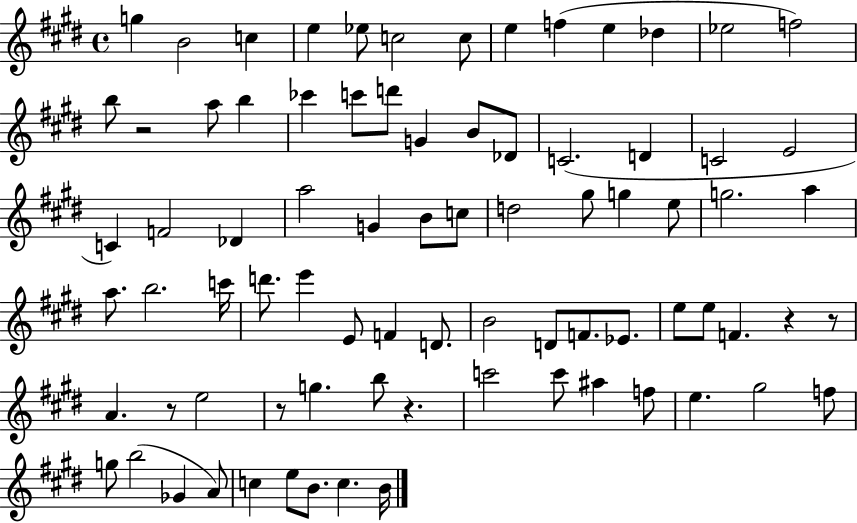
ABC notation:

X:1
T:
M:C
L:1/8
K:E
=g2 B4 =c2 | e2 _e =c4 =c | e2 (=f2 e2 _d2 | _e4 =f4) |
b z4 a b2 | _c'2 =c' =d' =G2 B _D | (=C6 =D2 | =C4 E4 |
=C2) =F4 _D2 | a4 =G2 B =c | =d4 g =g2 e | =g6 a2 |
a3/2 b6 =c'/2 | =d'3/2 e'2 E =F2 =D3/2 | B4 =D =F3/2 _E3/2 | e e =F3 z2 z |
A3 z e4 | z =g3 b z3 | =c'4 =c' ^a2 =f | e3 g4 =f |
=g (b4 _G2 A) | =c2 e B3/2 =c3 B/2 |]